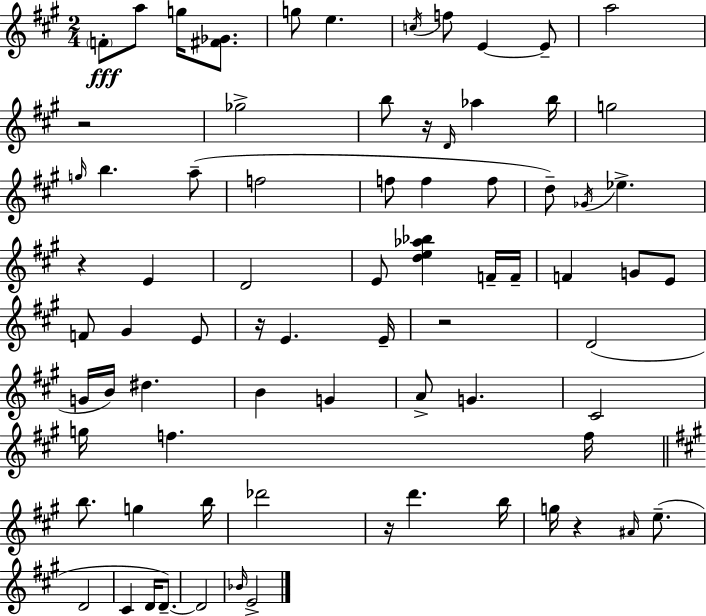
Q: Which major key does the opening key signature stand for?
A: A major